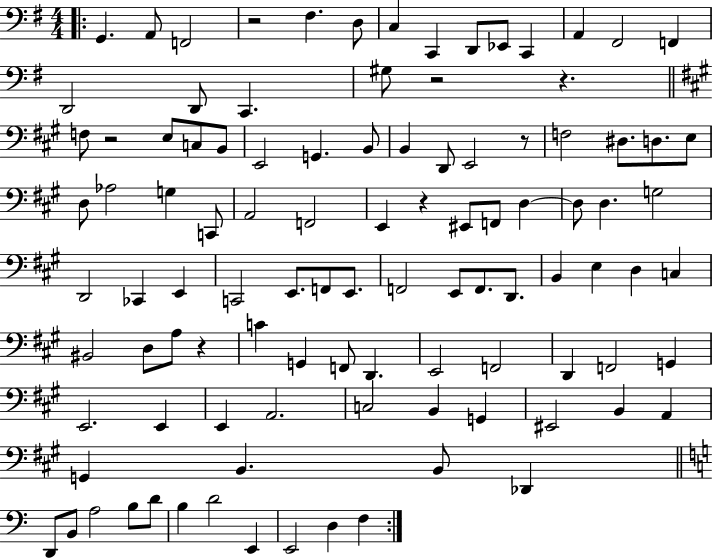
G2/q. A2/e F2/h R/h F#3/q. D3/e C3/q C2/q D2/e Eb2/e C2/q A2/q F#2/h F2/q D2/h D2/e C2/q. G#3/e R/h R/q. F3/e R/h E3/e C3/e B2/e E2/h G2/q. B2/e B2/q D2/e E2/h R/e F3/h D#3/e. D3/e. E3/e D3/e Ab3/h G3/q C2/e A2/h F2/h E2/q R/q E#2/e F2/e D3/q D3/e D3/q. G3/h D2/h Cb2/q E2/q C2/h E2/e. F2/e E2/e. F2/h E2/e F2/e. D2/e. B2/q E3/q D3/q C3/q B#2/h D3/e A3/e R/q C4/q G2/q F2/e D2/q. E2/h F2/h D2/q F2/h G2/q E2/h. E2/q E2/q A2/h. C3/h B2/q G2/q E#2/h B2/q A2/q G2/q B2/q. B2/e Db2/q D2/e B2/e A3/h B3/e D4/e B3/q D4/h E2/q E2/h D3/q F3/q